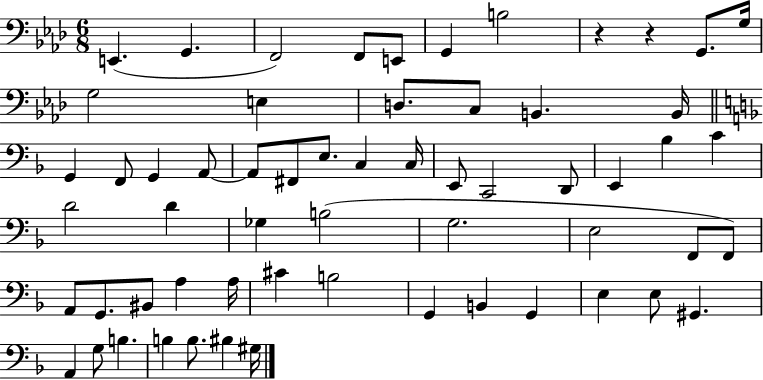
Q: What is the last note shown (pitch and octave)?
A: G#3